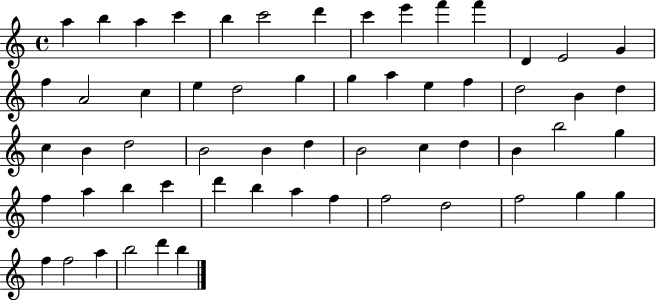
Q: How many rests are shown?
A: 0